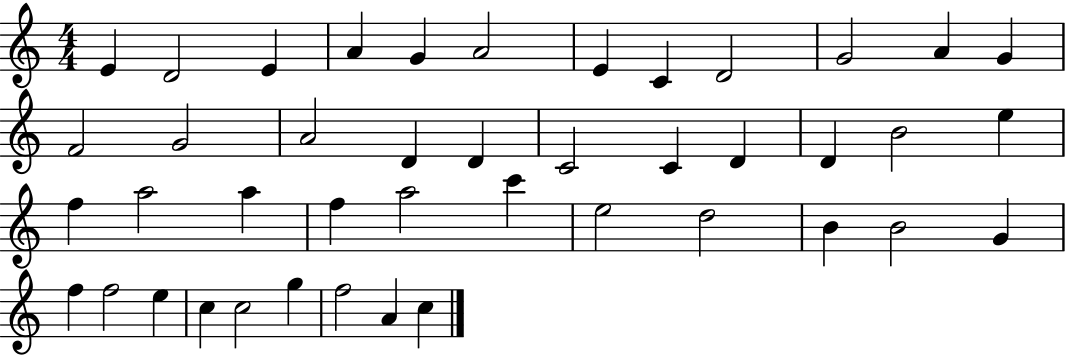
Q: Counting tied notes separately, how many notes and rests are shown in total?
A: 43